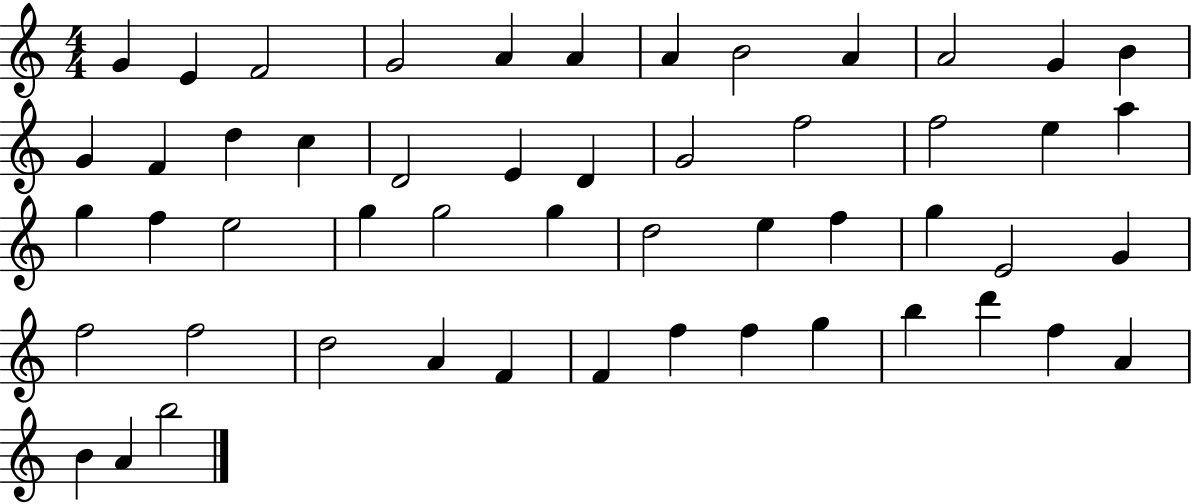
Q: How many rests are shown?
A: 0